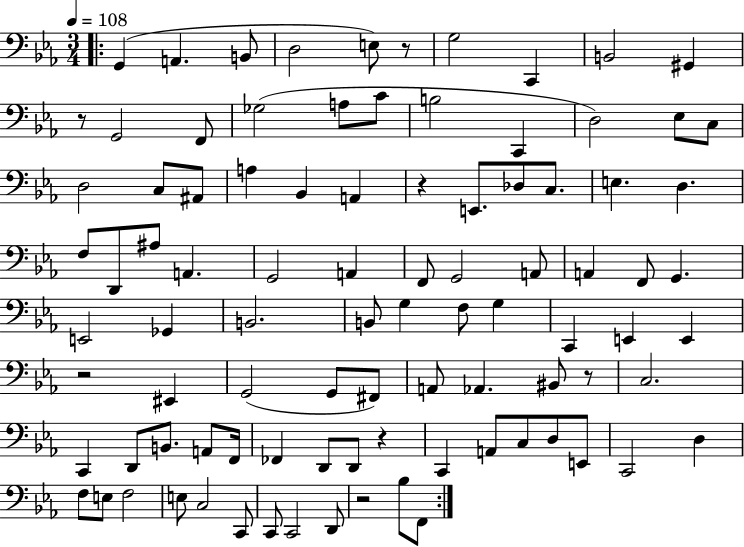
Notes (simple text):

G2/q A2/q. B2/e D3/h E3/e R/e G3/h C2/q B2/h G#2/q R/e G2/h F2/e Gb3/h A3/e C4/e B3/h C2/q D3/h Eb3/e C3/e D3/h C3/e A#2/e A3/q Bb2/q A2/q R/q E2/e. Db3/e C3/e. E3/q. D3/q. F3/e D2/e A#3/e A2/q. G2/h A2/q F2/e G2/h A2/e A2/q F2/e G2/q. E2/h Gb2/q B2/h. B2/e G3/q F3/e G3/q C2/q E2/q E2/q R/h E#2/q G2/h G2/e F#2/e A2/e Ab2/q. B#2/e R/e C3/h. C2/q D2/e B2/e. A2/e F2/s Fb2/q D2/e D2/e R/q C2/q A2/e C3/e D3/e E2/e C2/h D3/q F3/e E3/e F3/h E3/e C3/h C2/e C2/e C2/h D2/e R/h Bb3/e F2/e